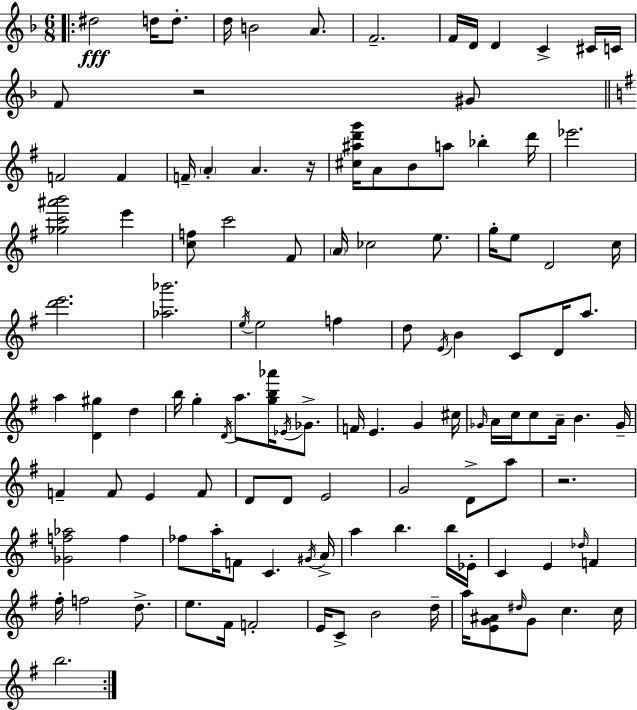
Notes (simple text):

D#5/h D5/s D5/e. D5/s B4/h A4/e. F4/h. F4/s D4/s D4/q C4/q C#4/s C4/s F4/e R/h G#4/e F4/h F4/q F4/s A4/q A4/q. R/s [C#5,A#5,D6,G6]/s A4/e B4/e A5/e Bb5/q D6/s Eb6/h. [Gb5,C6,A#6,B6]/h E6/q [C5,F5]/e C6/h F#4/e A4/s Cb5/h E5/e. G5/s E5/e D4/h C5/s [D6,E6]/h. [Ab5,Bb6]/h. {E5/s} E5/h F5/q D5/e {E4/s} B4/q C4/e D4/s A5/e. A5/q [D4,G#5]/q D5/q B5/s G5/q {D4/s} A5/e. [G5,B5,Ab6]/s {Eb4/s} Gb4/e. F4/s E4/q. G4/q C#5/s {Gb4/s} A4/s C5/s C5/e A4/s B4/q. Gb4/s F4/q F4/e E4/q F4/e D4/e D4/e E4/h G4/h D4/e A5/e R/h. [Gb4,F5,Ab5]/h F5/q Fb5/e A5/s F4/e C4/q. {G#4/s} A4/s A5/q B5/q. B5/s Eb4/s C4/q E4/q {Db5/s} F4/q F#5/s F5/h D5/e. E5/e. F#4/s F4/h E4/s C4/e B4/h D5/s A5/s [E4,G4,A#4]/e {D#5/s} G4/e C5/q. C5/s B5/h.